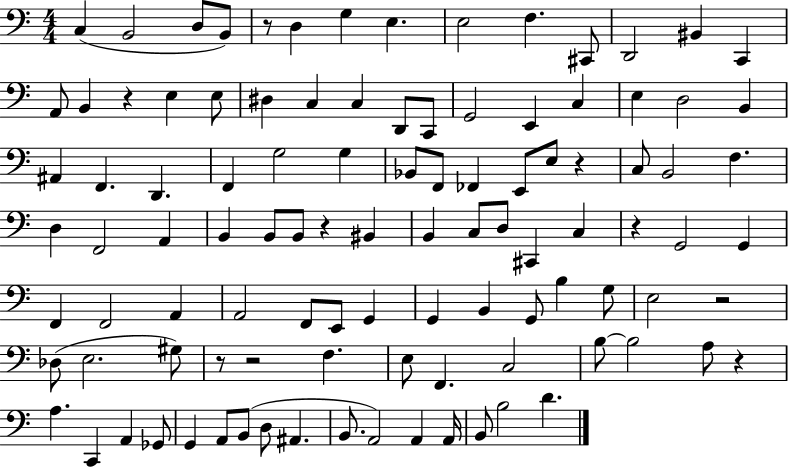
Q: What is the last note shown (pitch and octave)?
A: D4